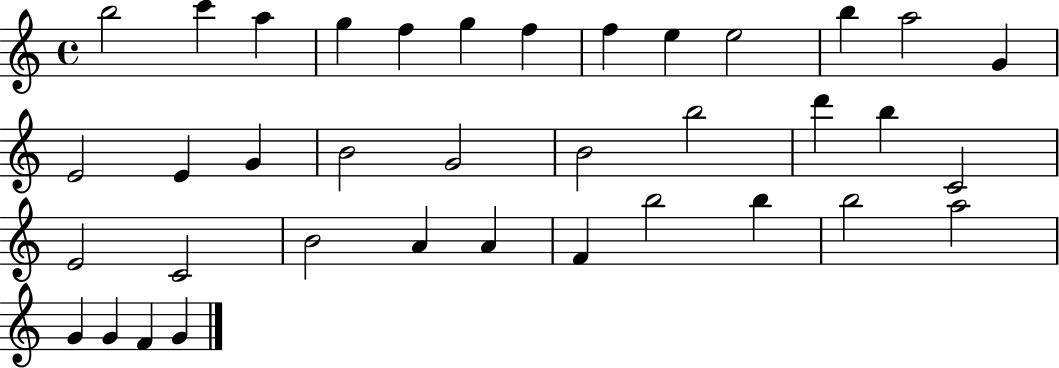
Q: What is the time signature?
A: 4/4